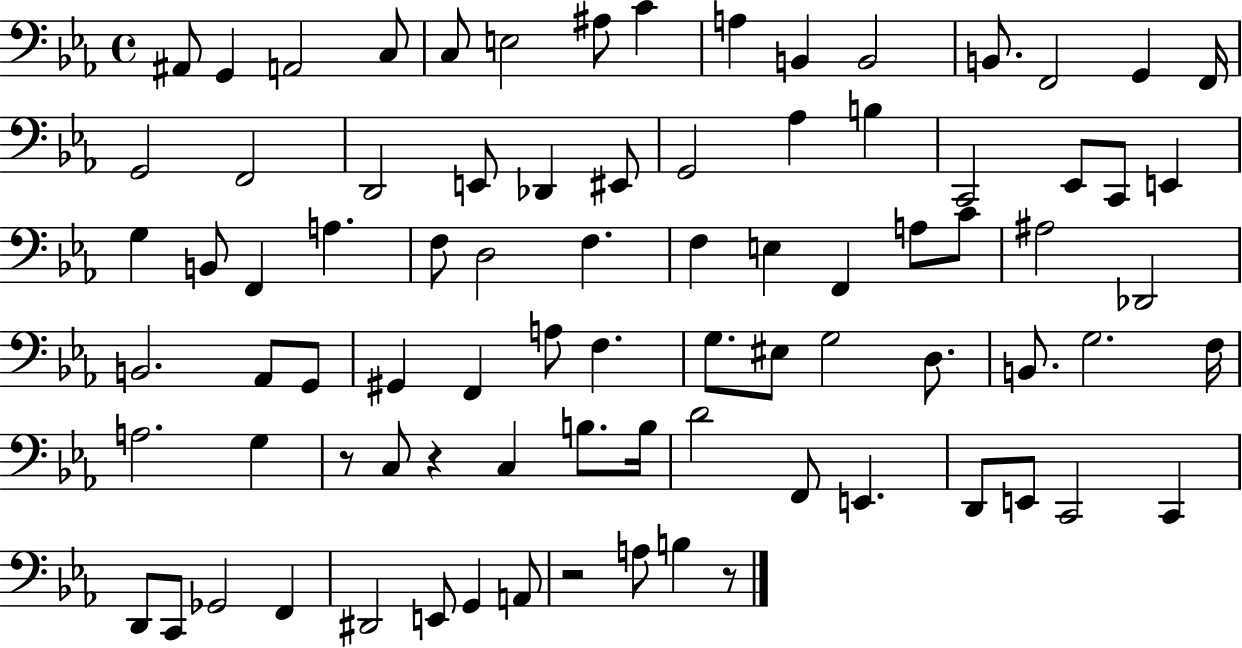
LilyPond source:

{
  \clef bass
  \time 4/4
  \defaultTimeSignature
  \key ees \major
  ais,8 g,4 a,2 c8 | c8 e2 ais8 c'4 | a4 b,4 b,2 | b,8. f,2 g,4 f,16 | \break g,2 f,2 | d,2 e,8 des,4 eis,8 | g,2 aes4 b4 | c,2 ees,8 c,8 e,4 | \break g4 b,8 f,4 a4. | f8 d2 f4. | f4 e4 f,4 a8 c'8 | ais2 des,2 | \break b,2. aes,8 g,8 | gis,4 f,4 a8 f4. | g8. eis8 g2 d8. | b,8. g2. f16 | \break a2. g4 | r8 c8 r4 c4 b8. b16 | d'2 f,8 e,4. | d,8 e,8 c,2 c,4 | \break d,8 c,8 ges,2 f,4 | dis,2 e,8 g,4 a,8 | r2 a8 b4 r8 | \bar "|."
}